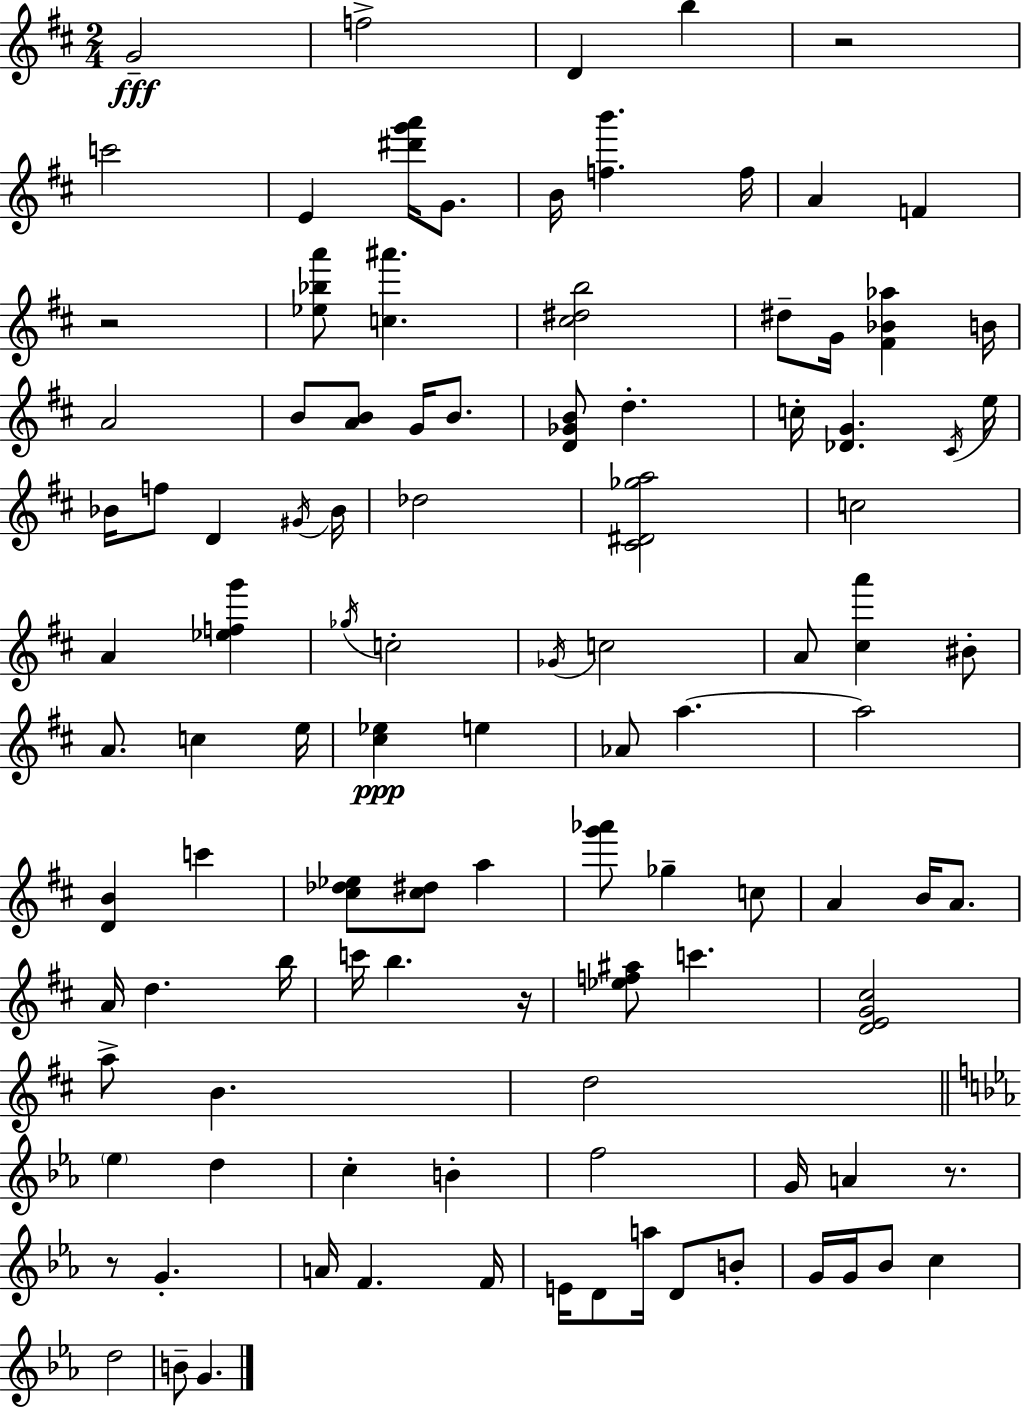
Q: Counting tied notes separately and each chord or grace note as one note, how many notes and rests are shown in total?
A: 106